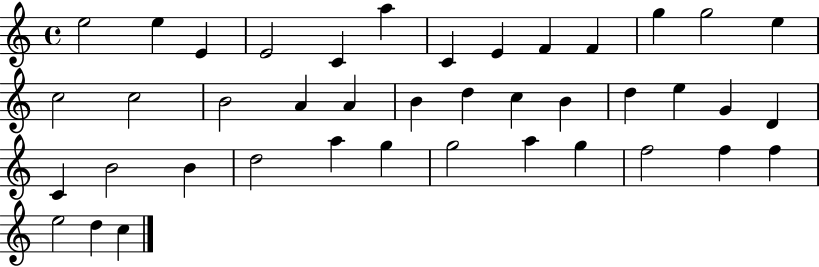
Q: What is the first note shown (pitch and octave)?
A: E5